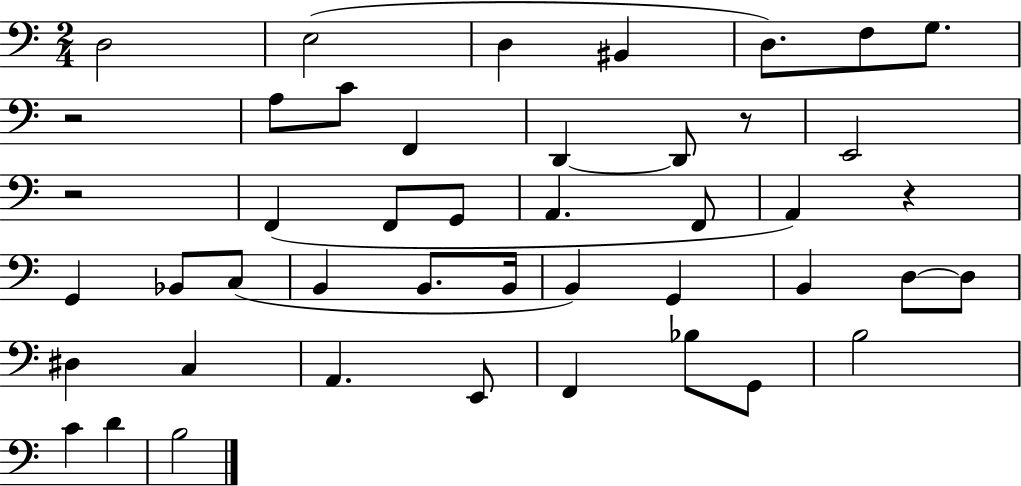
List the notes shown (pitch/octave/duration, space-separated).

D3/h E3/h D3/q B#2/q D3/e. F3/e G3/e. R/h A3/e C4/e F2/q D2/q D2/e R/e E2/h R/h F2/q F2/e G2/e A2/q. F2/e A2/q R/q G2/q Bb2/e C3/e B2/q B2/e. B2/s B2/q G2/q B2/q D3/e D3/e D#3/q C3/q A2/q. E2/e F2/q Bb3/e G2/e B3/h C4/q D4/q B3/h